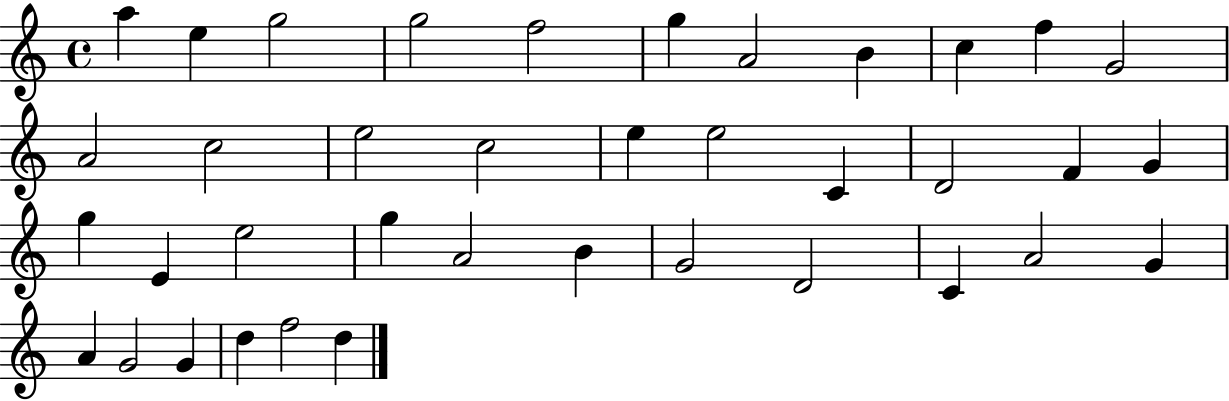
X:1
T:
M:C
L:1/8
K:C
a2 e2 g4 | g4 f4 | g2 A4 B2 | c2 f2 G4 |
A4 c4 | e4 c4 | e2 e4 C2 | D4 F2 G2 |
g2 E2 e4 | g2 A4 B2 | G4 D4 | C2 A4 G2 |
A2 G4 G2 | d2 f4 d2 |]